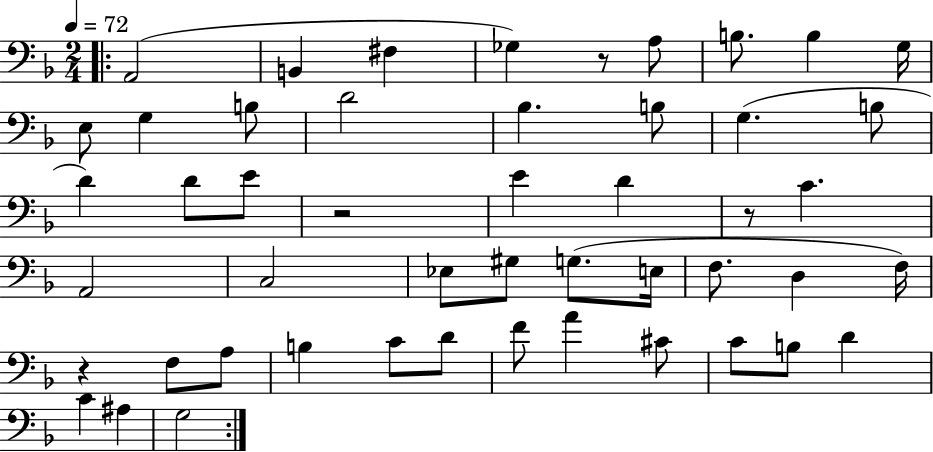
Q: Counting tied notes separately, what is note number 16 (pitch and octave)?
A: B3